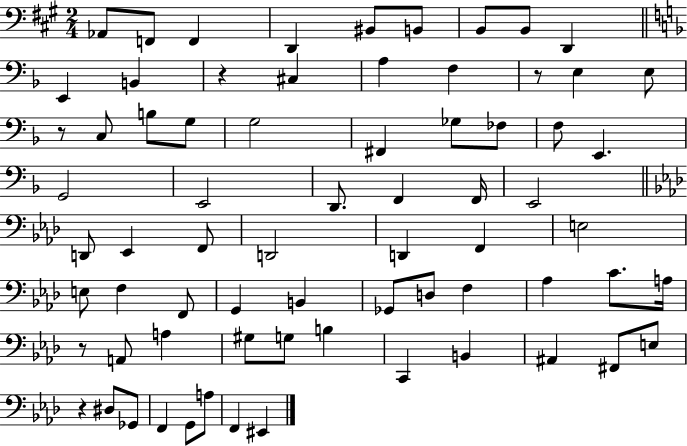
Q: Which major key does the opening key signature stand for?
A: A major